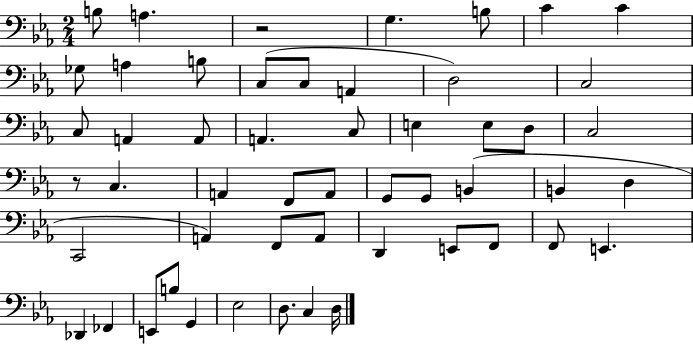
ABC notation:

X:1
T:
M:2/4
L:1/8
K:Eb clef=bass
=B, =A,3 | z4 | G,3 =B, | C2 C2 |
_G, =A,2 =B, | (C, C, =A,,2 | D,4) | C,4 |
C, =A,,2 =A,, | =A,,3 C, | =E,2 =E, D, | C,4 |
z C,3 | =A,,2 F,, =A,, | G,, G,, (=B,,2 | =B,,2 D,2 |
C,,4 | =A,,2) F,, =A,, | D,,2 =E,, F,, | F,, =E,,3 |
_D,,2 _F,,2 | =E,, =B, G,,2 | E,4 | D,3/2 C,2 D,/2 |]